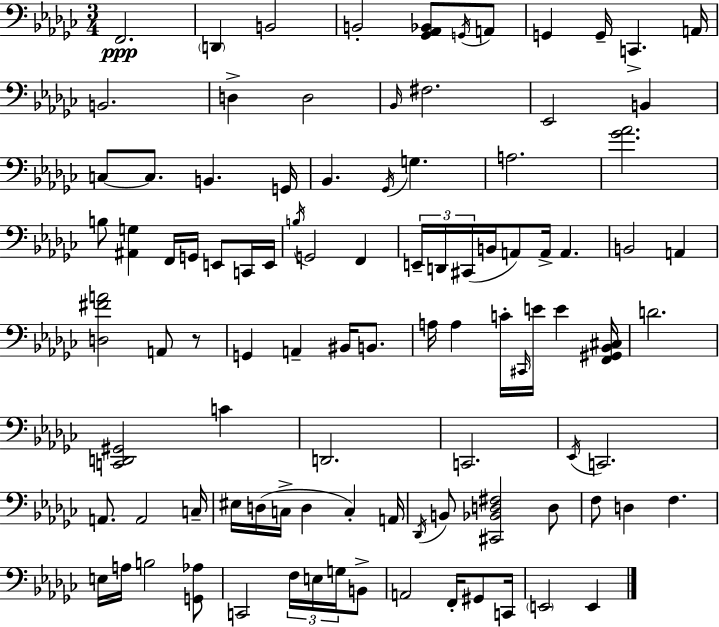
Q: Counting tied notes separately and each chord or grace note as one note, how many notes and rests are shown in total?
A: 98